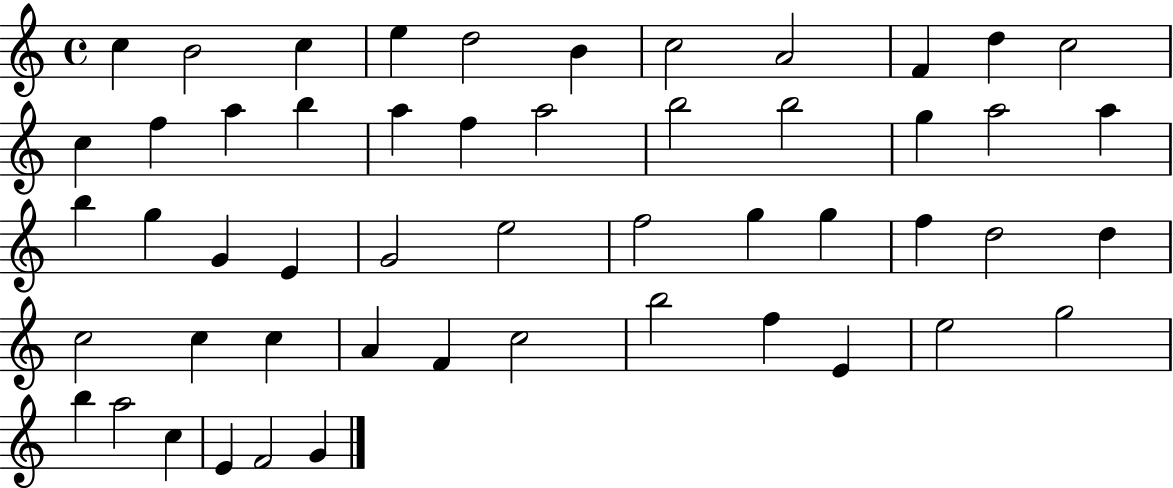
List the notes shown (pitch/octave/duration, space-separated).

C5/q B4/h C5/q E5/q D5/h B4/q C5/h A4/h F4/q D5/q C5/h C5/q F5/q A5/q B5/q A5/q F5/q A5/h B5/h B5/h G5/q A5/h A5/q B5/q G5/q G4/q E4/q G4/h E5/h F5/h G5/q G5/q F5/q D5/h D5/q C5/h C5/q C5/q A4/q F4/q C5/h B5/h F5/q E4/q E5/h G5/h B5/q A5/h C5/q E4/q F4/h G4/q